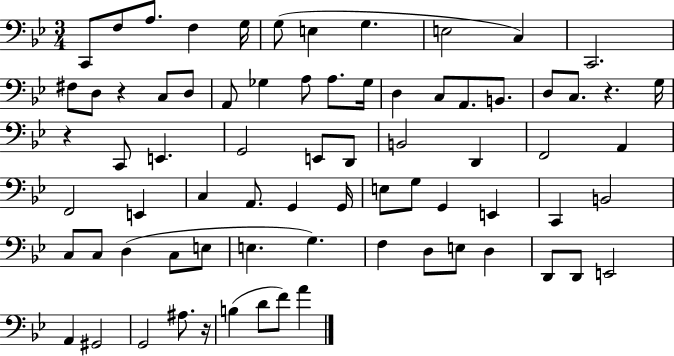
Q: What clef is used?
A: bass